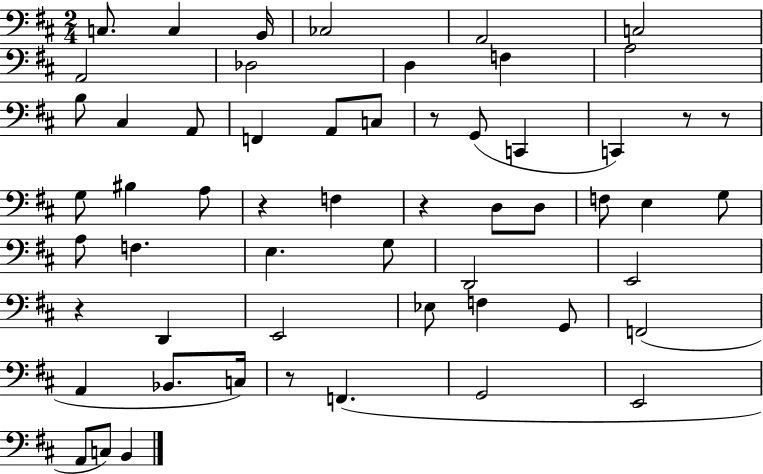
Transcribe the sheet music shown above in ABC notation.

X:1
T:
M:2/4
L:1/8
K:D clef=bass
=C,3/2 =C,2 B,,/2 | _C,4 | A,,4 | =C,4 |
A,,4 | _D,4 | D,2 =F,2 | A,4 |
B, C,2 A,, | =F,,2 A,, =C, | z (G,, =C,,2 | =C,,2) z z |
G, ^B,2 A, | z2 =F,2 | z2 D, D, | =F, E,2 G, |
A, =F,3 | E,3 G, | D,,4 | E,,4 |
z2 D,,2 | E,,4 | _E, =F,2 G,, | (=F,,4 |
A,,2 _B,,3/2 =C,/2) | z (=F,,3 | G,,4 | E,,4 |
A,, =C,) B,,2 |]